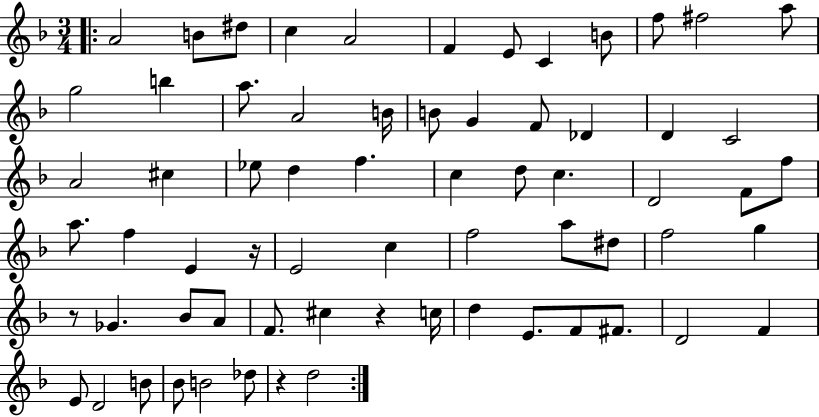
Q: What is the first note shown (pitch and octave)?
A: A4